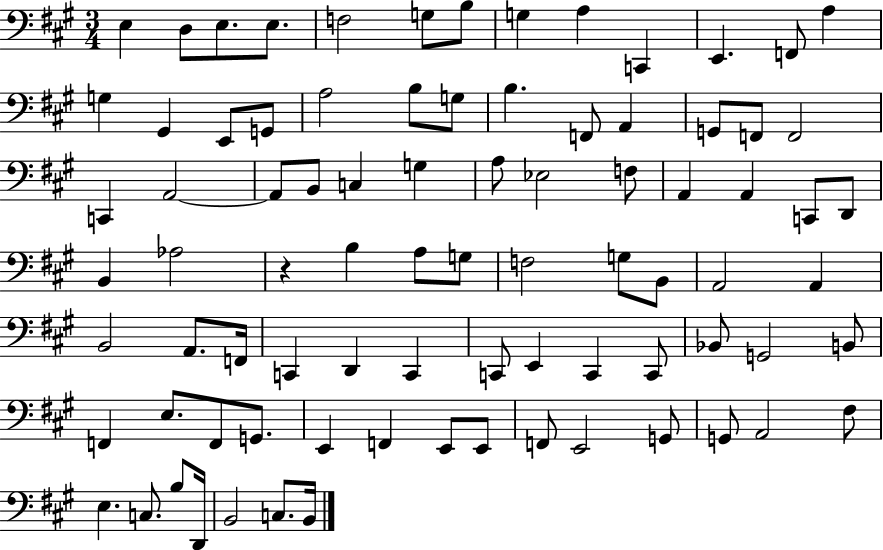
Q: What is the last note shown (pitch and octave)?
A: B2